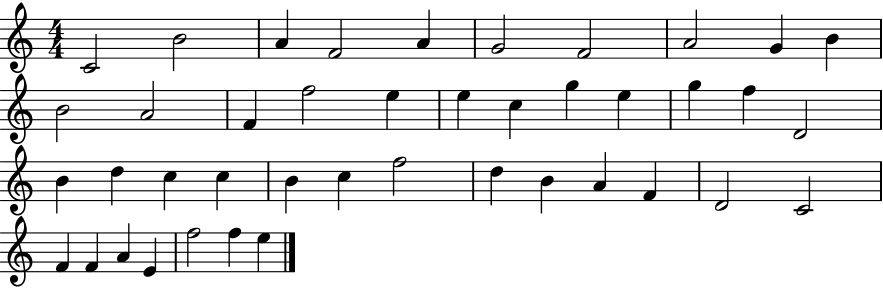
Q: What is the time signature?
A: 4/4